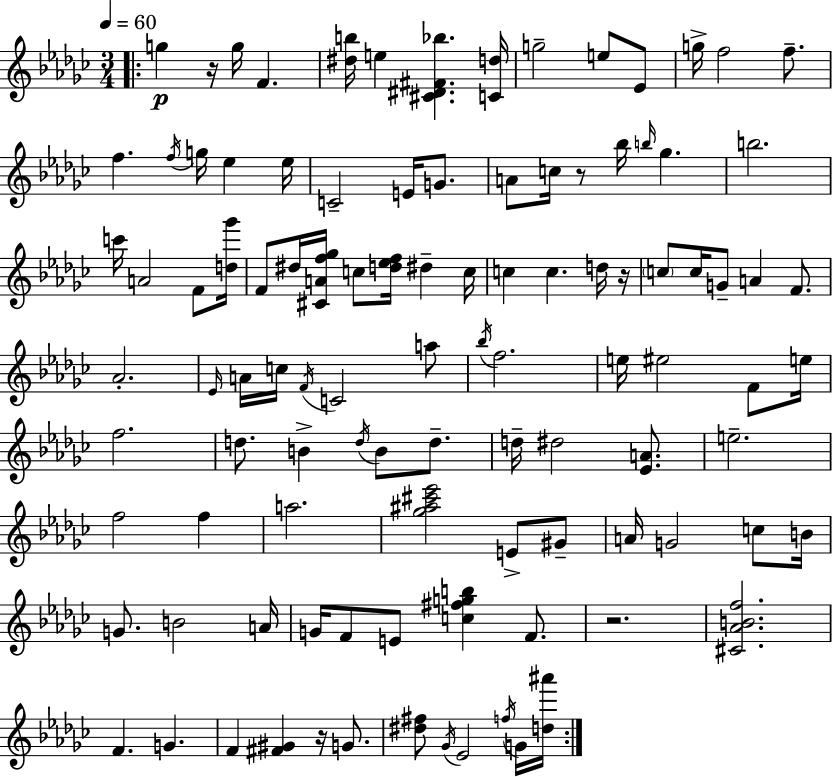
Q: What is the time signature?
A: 3/4